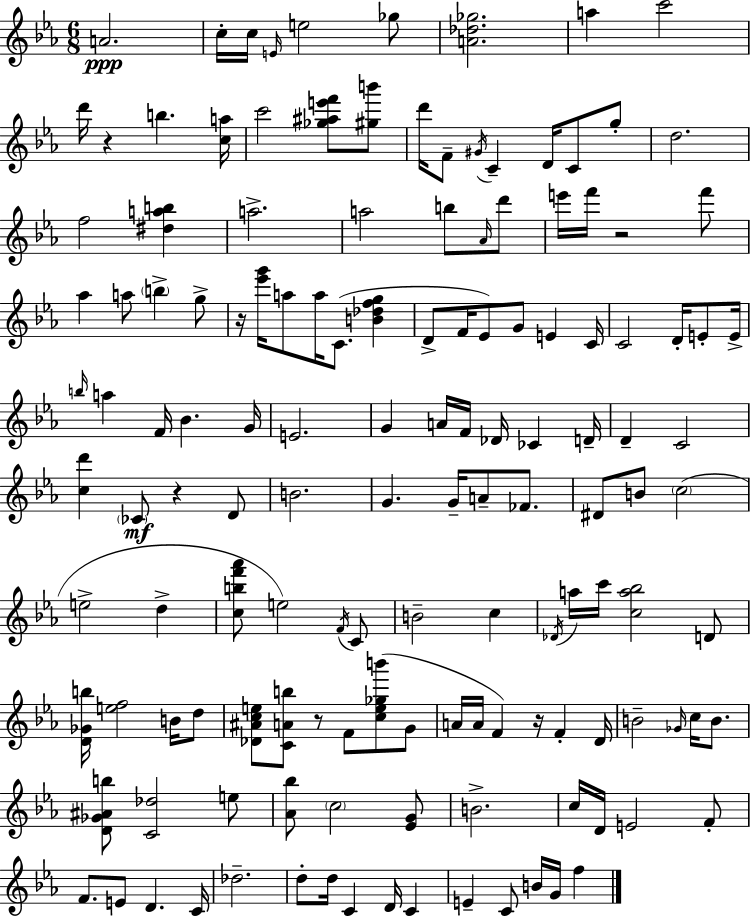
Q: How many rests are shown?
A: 6